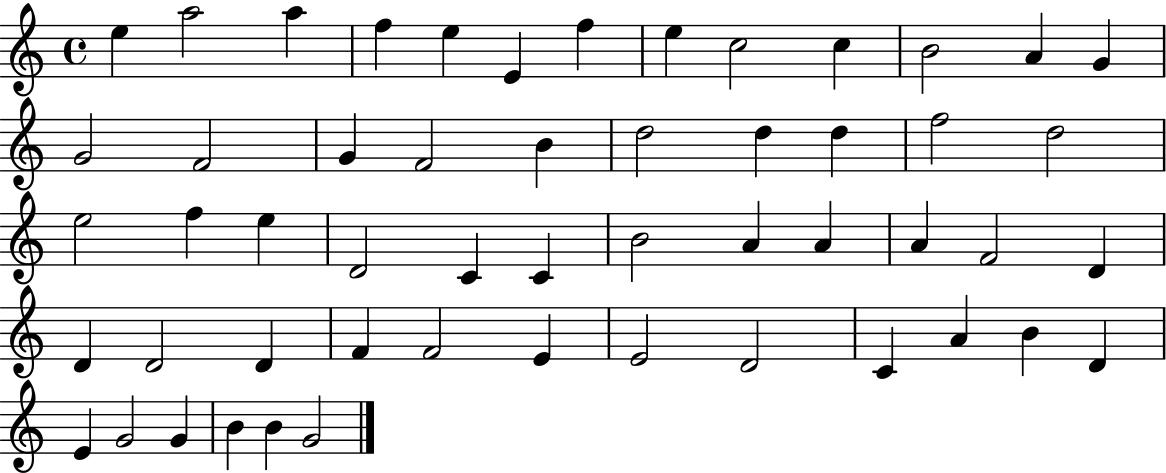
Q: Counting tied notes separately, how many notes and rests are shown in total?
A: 53